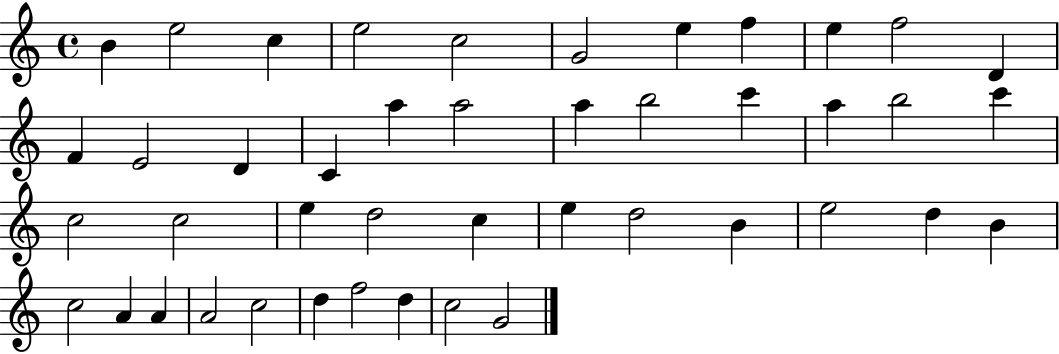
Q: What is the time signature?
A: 4/4